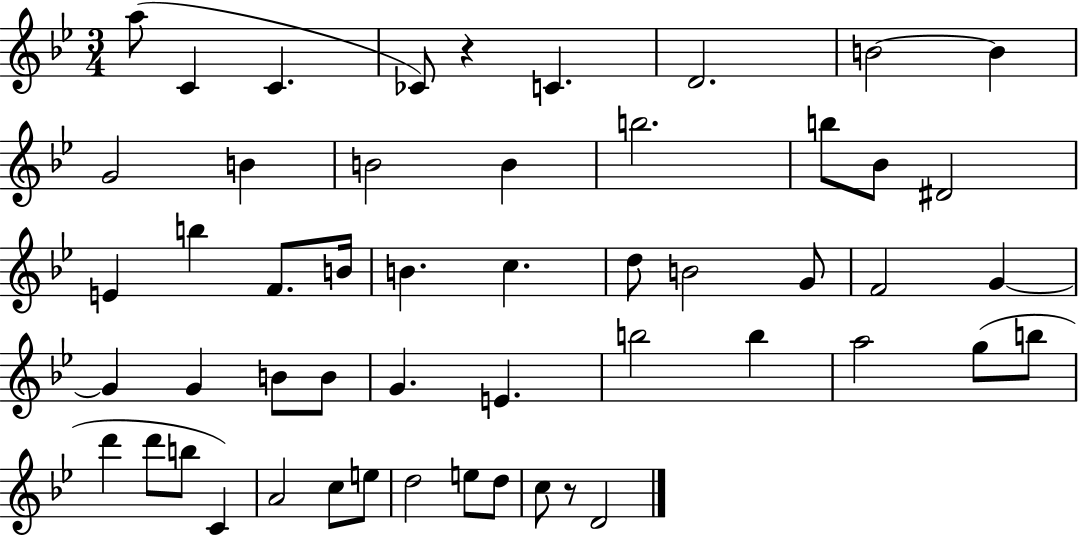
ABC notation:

X:1
T:
M:3/4
L:1/8
K:Bb
(a C2 C3 | _C) z2 =C3 | D6 | =B4- =B2 |
G4 =B2 | =B4 =B2 | =b6 | =b _B ^D4 |
=E2 =b2 F3/2 =B/2 | =B3 c3 | d =B4 G | F4 G2- |
G2 G2 =B =B | G3 =E3 | =b4 =b2 | a4 (g =b |
d'2 d' =b C2) | A4 c =e | d4 =e d | c z D4 |]